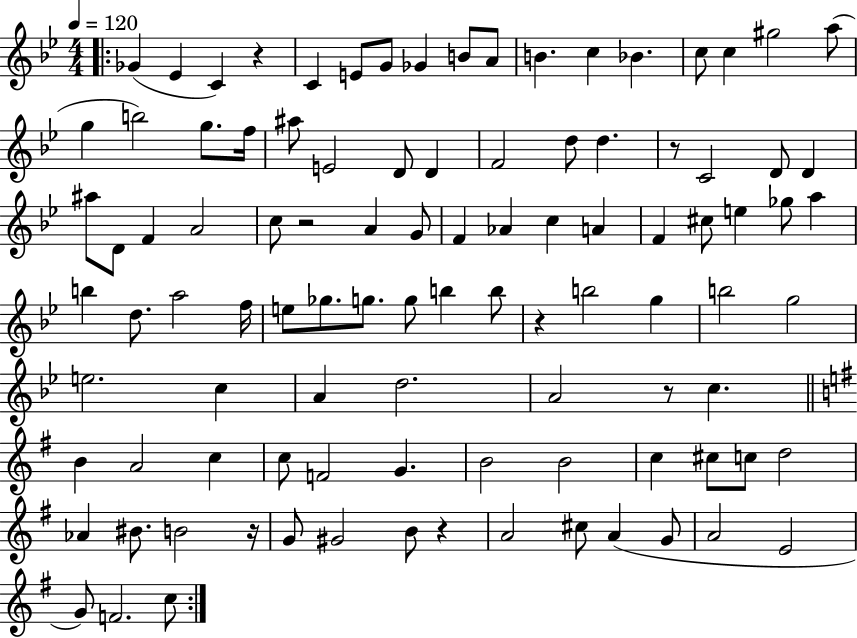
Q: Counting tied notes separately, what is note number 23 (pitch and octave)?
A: D4